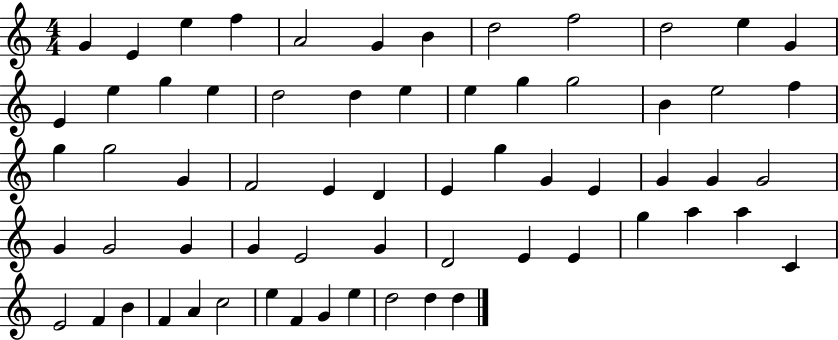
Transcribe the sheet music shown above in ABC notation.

X:1
T:
M:4/4
L:1/8
K:C
G2 E2 e2 f2 | A4 G2 B2 | d4 f4 | d4 e2 G2 |
E2 e2 g2 e2 | d4 d2 e2 | e2 g2 g4 | B2 e4 f2 |
g2 g4 G2 | F4 E2 D2 | E2 g2 G2 E2 | G2 G2 G4 |
G2 G4 G2 | G2 E4 G2 | D4 E2 E2 | g2 a2 a2 C2 |
E4 F2 B2 | F2 A2 c4 | e2 F2 G2 e2 | d4 d2 d2 |]